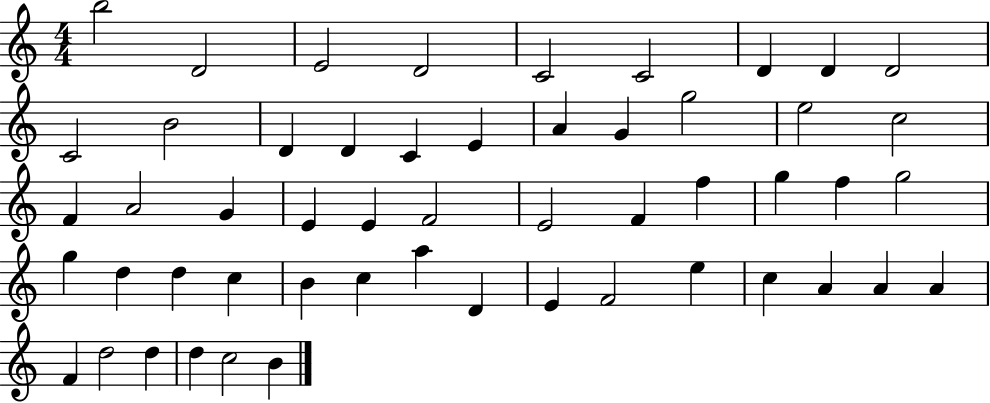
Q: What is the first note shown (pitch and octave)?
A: B5